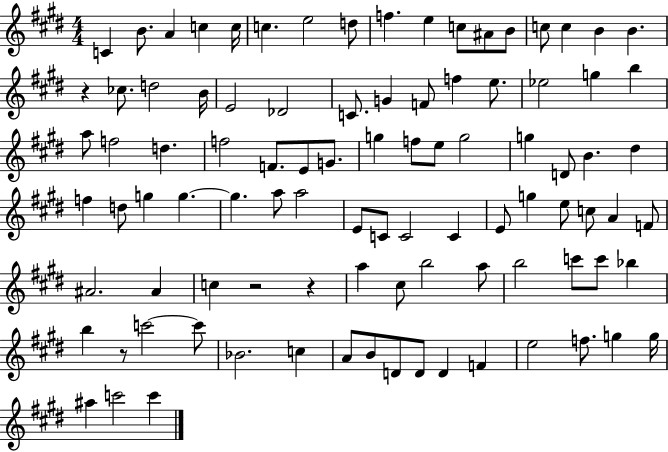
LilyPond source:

{
  \clef treble
  \numericTimeSignature
  \time 4/4
  \key e \major
  c'4 b'8. a'4 c''4 c''16 | c''4. e''2 d''8 | f''4. e''4 c''8 ais'8 b'8 | c''8 c''4 b'4 b'4. | \break r4 ces''8. d''2 b'16 | e'2 des'2 | c'8. g'4 f'8 f''4 e''8. | ees''2 g''4 b''4 | \break a''8 f''2 d''4. | f''2 f'8. e'8 g'8. | g''4 f''8 e''8 g''2 | g''4 d'8 b'4. dis''4 | \break f''4 d''8 g''4 g''4.~ | g''4. a''8 a''2 | e'8 c'8 c'2 c'4 | e'8 g''4 e''8 c''8 a'4 f'8 | \break ais'2. ais'4 | c''4 r2 r4 | a''4 cis''8 b''2 a''8 | b''2 c'''8 c'''8 bes''4 | \break b''4 r8 c'''2~ c'''8 | bes'2. c''4 | a'8 b'8 d'8 d'8 d'4 f'4 | e''2 f''8. g''4 g''16 | \break ais''4 c'''2 c'''4 | \bar "|."
}